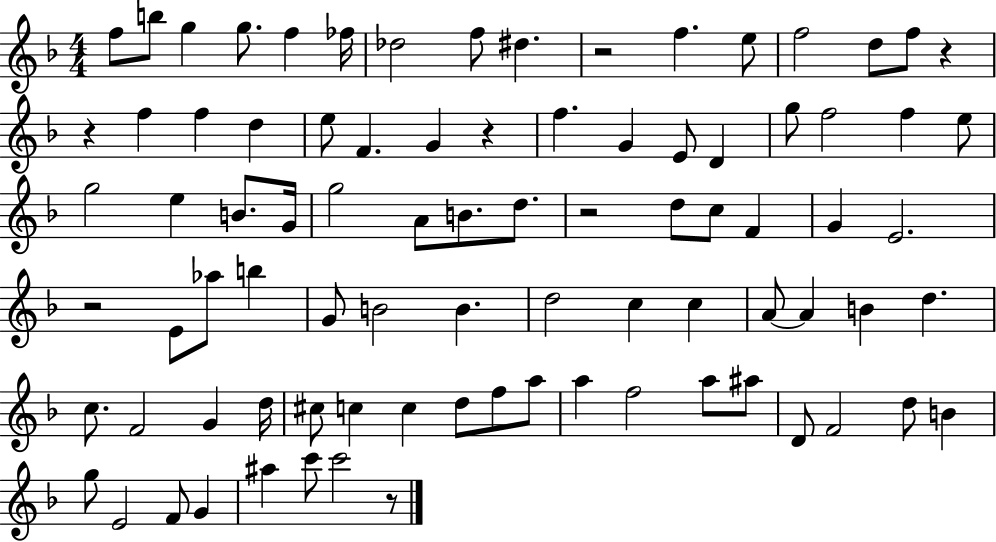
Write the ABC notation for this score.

X:1
T:
M:4/4
L:1/8
K:F
f =b g2 g3/2 f2 _f/2 | _d4 f ^d3 | z4 f3 e | f4 d f z2 |
z2 f2 f2 d2 | e F3 G2 z2 | f3 G2 E D2 | g f4 f2 e |
g4 e2 =B3/2 G/2 | g4 A =B3/2 d3/2 | z4 d c F2 | G2 E6 |
z4 E _a =b2 | G =B4 =B3 | d4 c2 c2 | A- A2 =B2 d3 |
c3/2 F4 G2 d/2 | ^c =c2 =c2 d f a | a2 f4 a ^a | D F4 d =B2 |
g E4 F G2 | ^a2 c' c'4 z |]